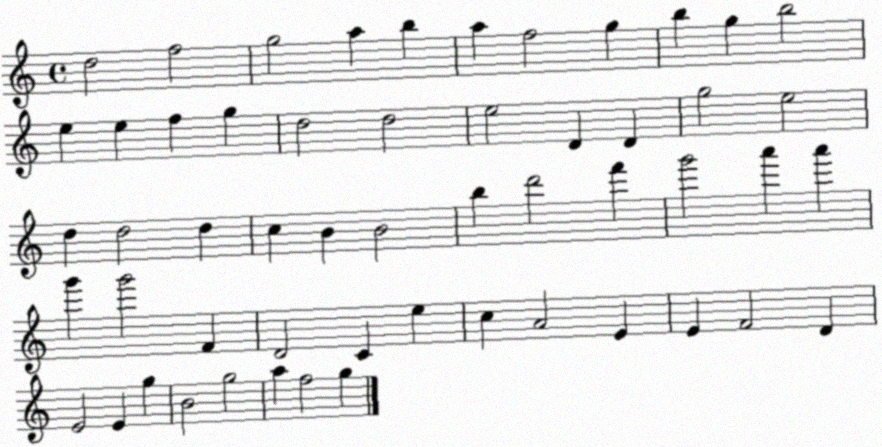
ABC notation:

X:1
T:
M:C
L:1/8
K:C
d4 f4 | g4 a2 b2 | a2 f4 g2 | b2 g2 b4 |
e2 e2 f2 g2 | d4 d4 | e4 D2 D2 | g4 e4 |
d2 d4 d2 | c2 B2 B4 | b2 d'4 f'2 | g'4 a'2 a'2 |
g'2 g'4 F2 | D4 C2 e2 | c2 A4 E2 | E2 F4 D2 |
E4 E2 g2 | B4 g4 | a2 f4 g2 |]